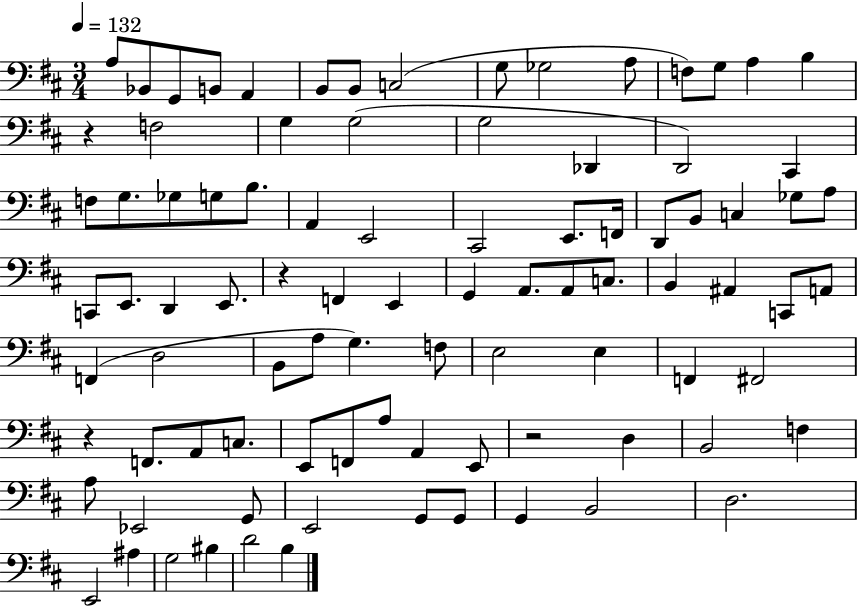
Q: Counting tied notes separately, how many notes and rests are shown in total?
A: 91